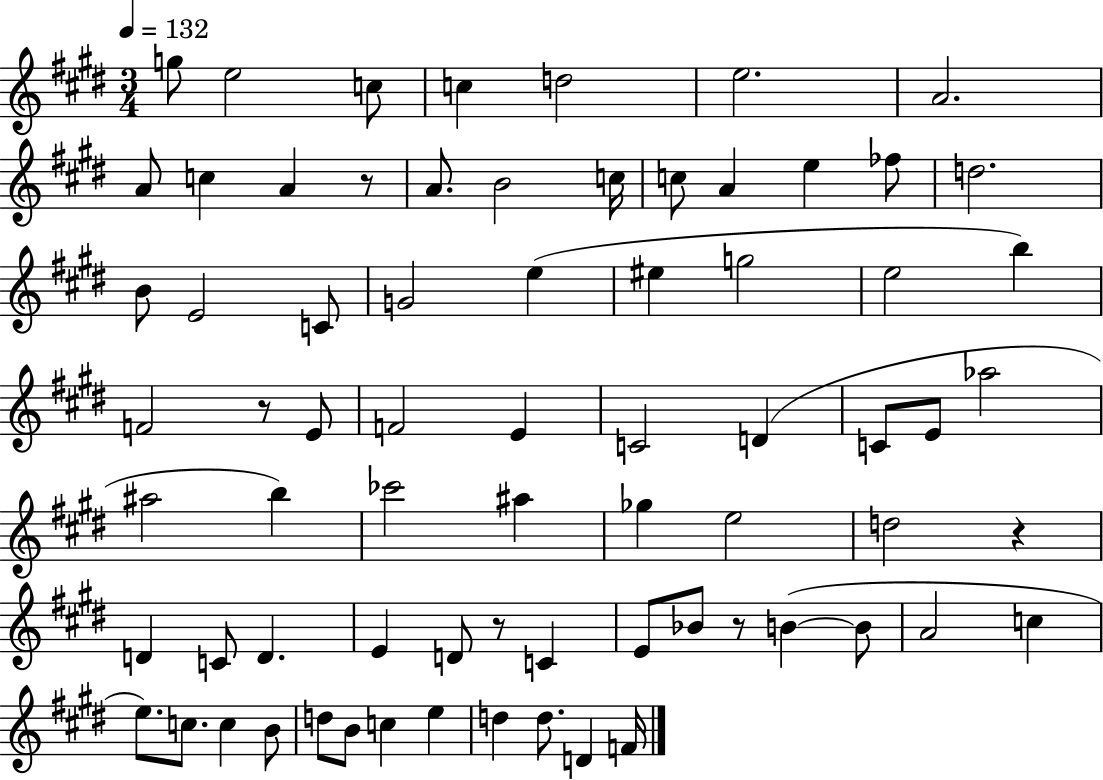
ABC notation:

X:1
T:
M:3/4
L:1/8
Q:1/4=132
K:E
=g e4 =c | =c2 =d4 | e6 | A6 |
A =c2 A2 z | A3/2 B4 =c/2 | =c A2 e2 _f | =d6 |
B E4 =C | =G4 (e2 | ^e2 =g4 | e4 b2) |
=F4 z E | =F4 E2 | =C4 (=D2 | =C E _a4 |
^a4 b2) | _c'4 ^a2 | _g2 e4 | =d4 z2 |
=D2 =C =D3 | E2 =D z =C2 | E _B z (=B2- =B | A4 =c2 |
e3/2) =c3/2 =c2 B | =d B =c2 e2 | =d2 =d3/2 =D2 =F/2 |]